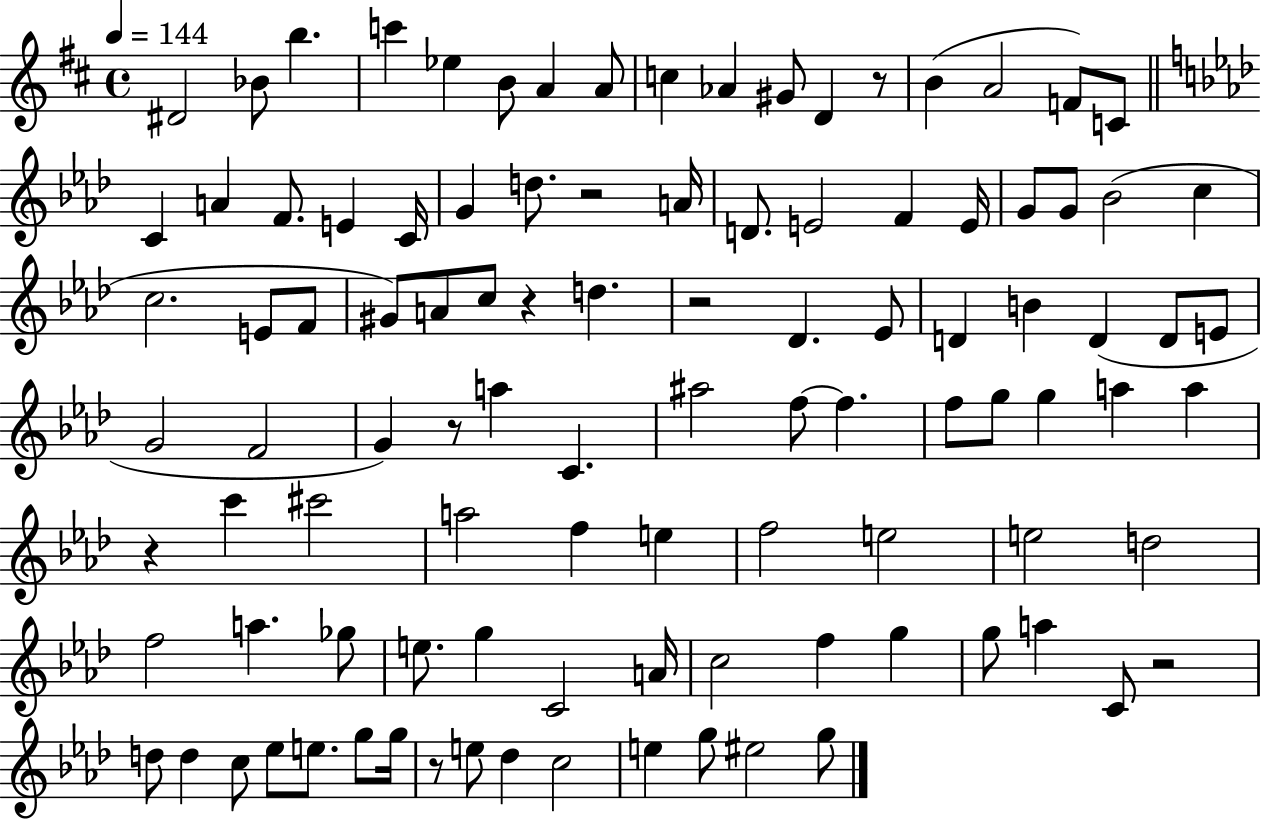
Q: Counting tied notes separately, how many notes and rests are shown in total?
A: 103